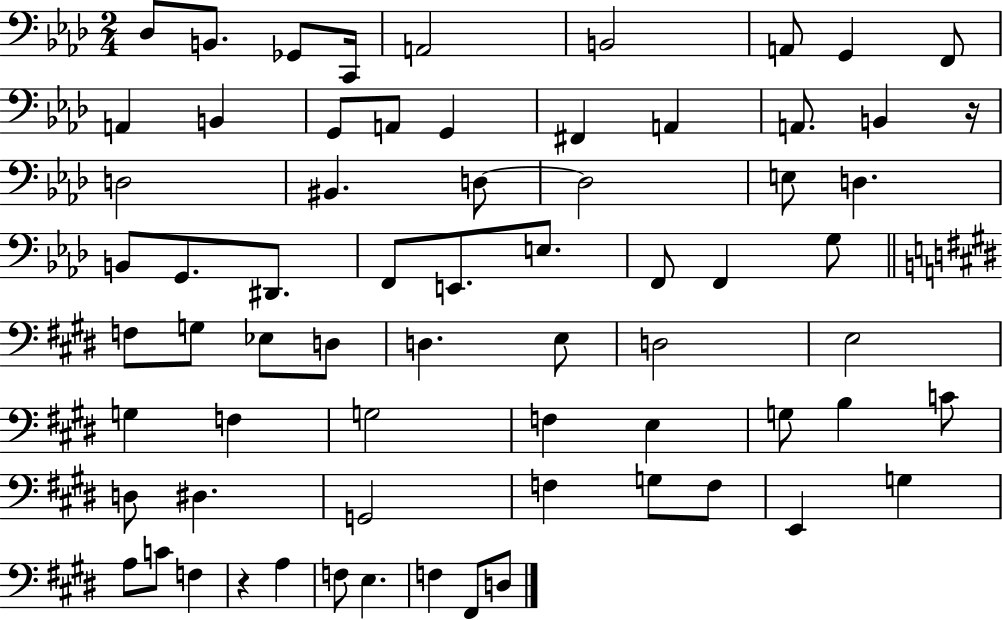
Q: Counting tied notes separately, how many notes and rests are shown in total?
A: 68